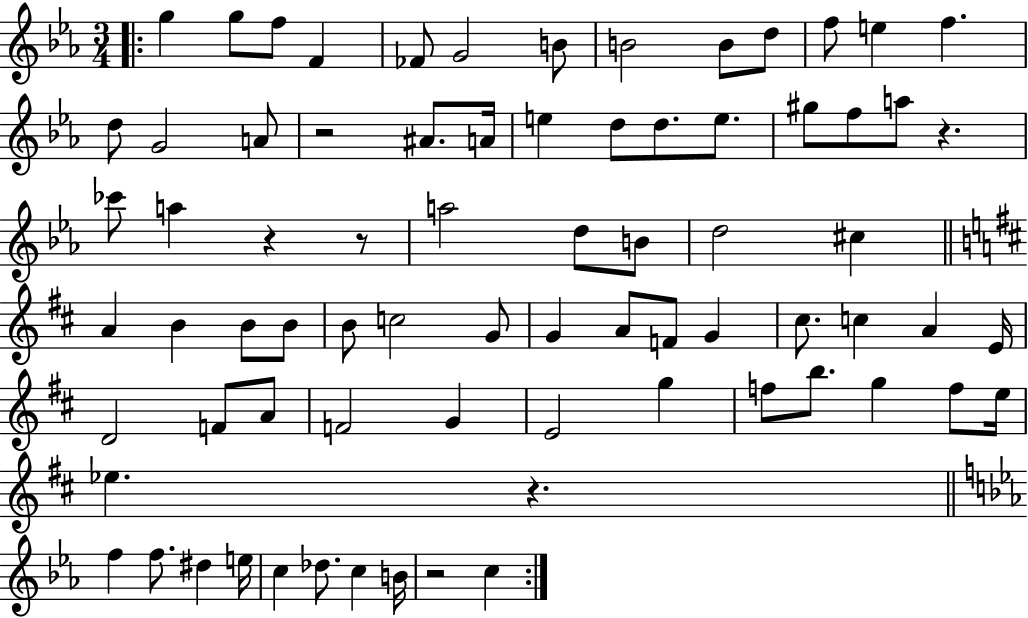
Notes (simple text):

G5/q G5/e F5/e F4/q Fb4/e G4/h B4/e B4/h B4/e D5/e F5/e E5/q F5/q. D5/e G4/h A4/e R/h A#4/e. A4/s E5/q D5/e D5/e. E5/e. G#5/e F5/e A5/e R/q. Cb6/e A5/q R/q R/e A5/h D5/e B4/e D5/h C#5/q A4/q B4/q B4/e B4/e B4/e C5/h G4/e G4/q A4/e F4/e G4/q C#5/e. C5/q A4/q E4/s D4/h F4/e A4/e F4/h G4/q E4/h G5/q F5/e B5/e. G5/q F5/e E5/s Eb5/q. R/q. F5/q F5/e. D#5/q E5/s C5/q Db5/e. C5/q B4/s R/h C5/q